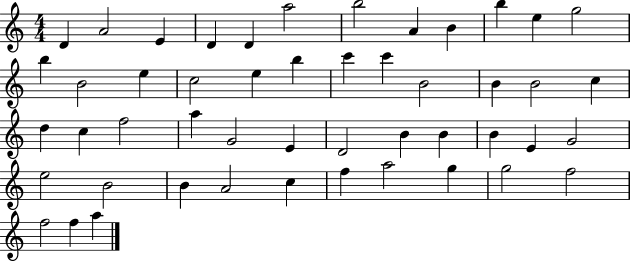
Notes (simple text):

D4/q A4/h E4/q D4/q D4/q A5/h B5/h A4/q B4/q B5/q E5/q G5/h B5/q B4/h E5/q C5/h E5/q B5/q C6/q C6/q B4/h B4/q B4/h C5/q D5/q C5/q F5/h A5/q G4/h E4/q D4/h B4/q B4/q B4/q E4/q G4/h E5/h B4/h B4/q A4/h C5/q F5/q A5/h G5/q G5/h F5/h F5/h F5/q A5/q